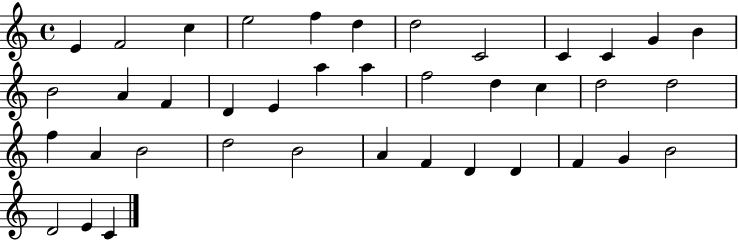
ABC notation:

X:1
T:
M:C
L:1/8
K:C
E2 F4 c2 | e4 f2 d2 | d4 C4 | C2 C2 G2 B2 |
B4 A2 F2 | D2 E2 a2 a2 | f4 d2 c2 | d4 d4 |
f2 A2 B4 | d4 B4 | A2 F2 D2 D2 | F2 G2 B4 |
D4 E2 C2 |]